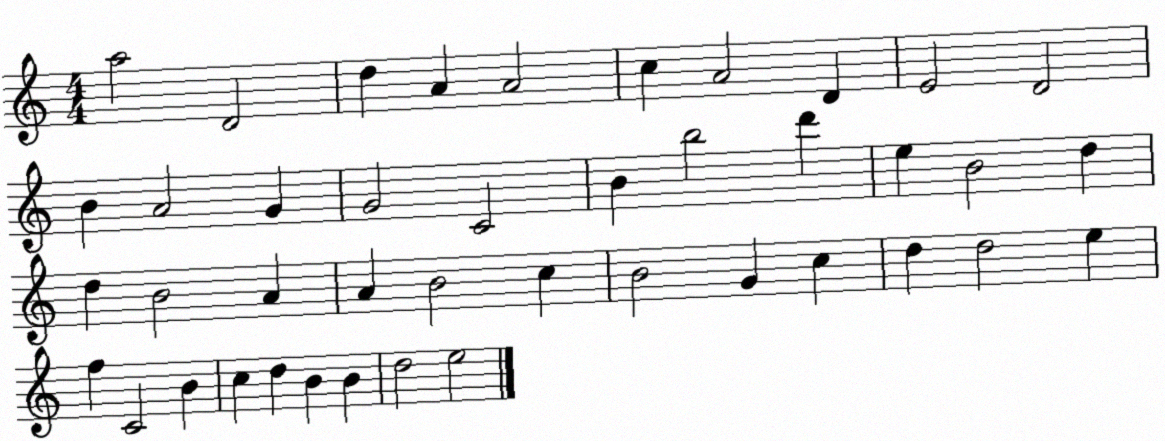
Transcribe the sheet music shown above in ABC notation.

X:1
T:
M:4/4
L:1/8
K:C
a4 D4 | d2 A2 A4 | c2 A4 D2 | E4 D4 |
B2 A4 G2 | G4 C4 | B2 b4 d'2 | e2 B4 d2 |
d2 B4 A2 | A2 B4 c2 | B4 G2 c2 | d2 d4 e2 |
f2 C4 B2 | c2 d2 B2 B2 | d4 e4 |]